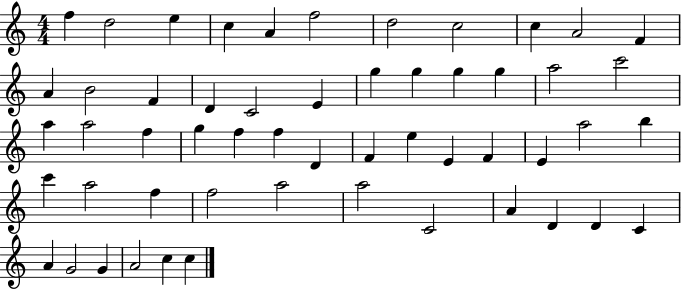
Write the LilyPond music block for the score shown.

{
  \clef treble
  \numericTimeSignature
  \time 4/4
  \key c \major
  f''4 d''2 e''4 | c''4 a'4 f''2 | d''2 c''2 | c''4 a'2 f'4 | \break a'4 b'2 f'4 | d'4 c'2 e'4 | g''4 g''4 g''4 g''4 | a''2 c'''2 | \break a''4 a''2 f''4 | g''4 f''4 f''4 d'4 | f'4 e''4 e'4 f'4 | e'4 a''2 b''4 | \break c'''4 a''2 f''4 | f''2 a''2 | a''2 c'2 | a'4 d'4 d'4 c'4 | \break a'4 g'2 g'4 | a'2 c''4 c''4 | \bar "|."
}